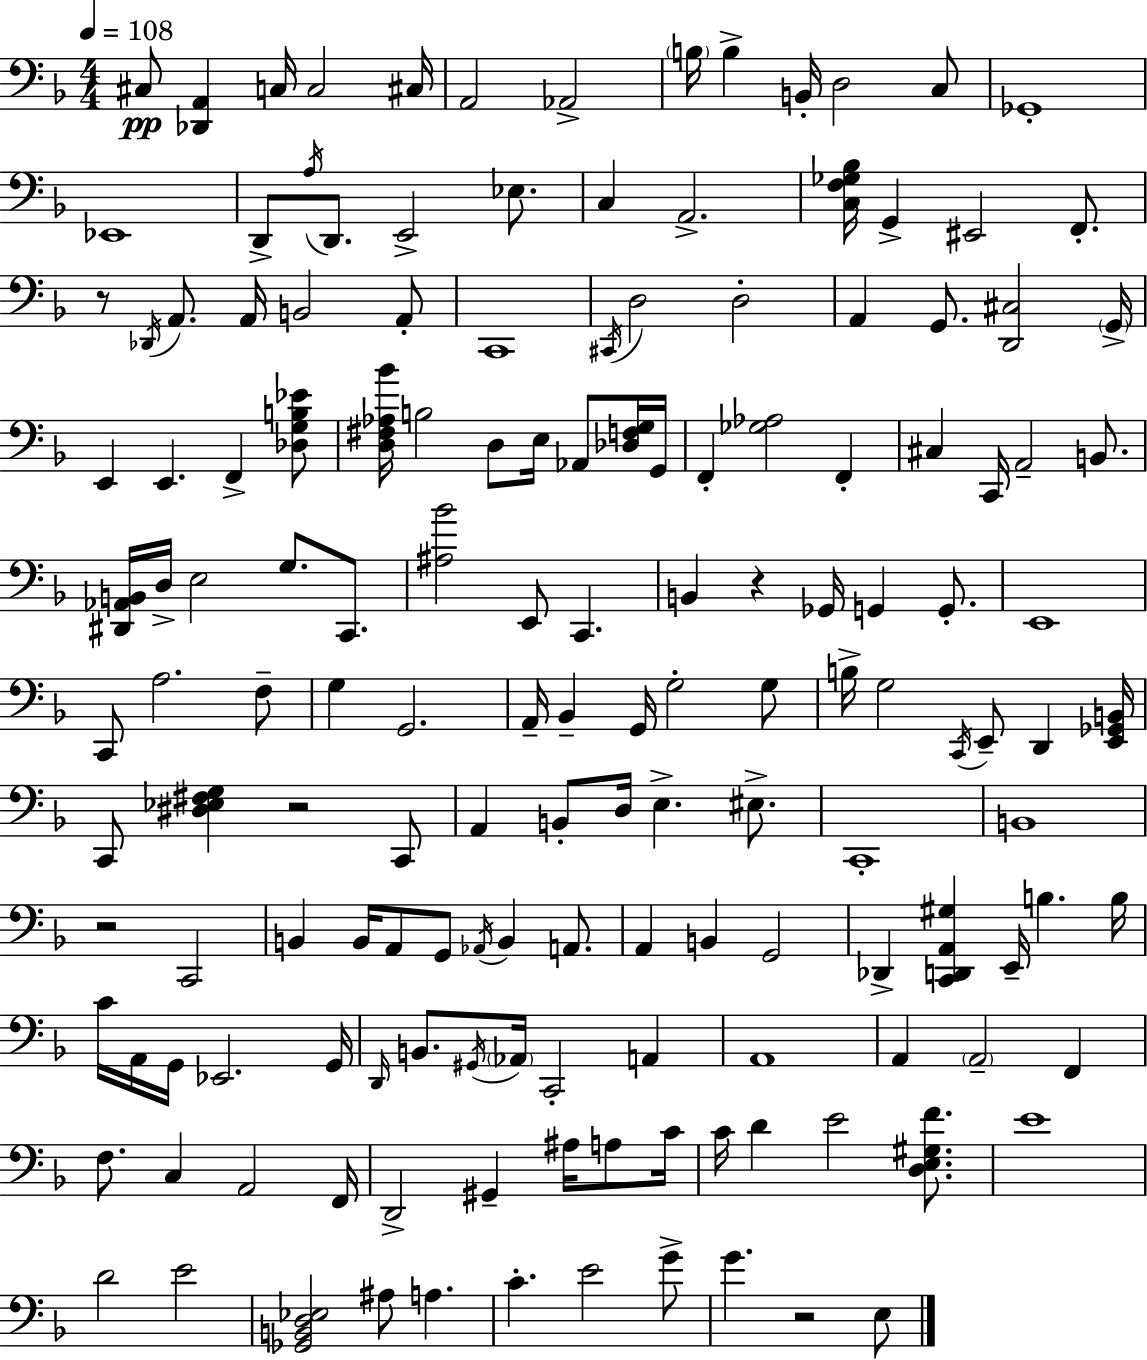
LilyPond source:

{
  \clef bass
  \numericTimeSignature
  \time 4/4
  \key d \minor
  \tempo 4 = 108
  cis8\pp <des, a,>4 c16 c2 cis16 | a,2 aes,2-> | \parenthesize b16 b4-> b,16-. d2 c8 | ges,1-. | \break ees,1 | d,8-> \acciaccatura { a16 } d,8. e,2-> ees8. | c4 a,2.-> | <c f ges bes>16 g,4-> eis,2 f,8.-. | \break r8 \acciaccatura { des,16 } a,8. a,16 b,2 a,8-. | c,1 | \acciaccatura { cis,16 } d2 d2-. | a,4 g,8. <d, cis>2 \parenthesize g,16-> | \break e,4 e,4. f,4-> <des g b ees'>8 | <d fis aes bes'>16 b2 d8 e16 aes,8 <des f g>16 g,16 | f,4-. <ges aes>2 f,4-. | cis4 c,16 a,2-- b,8. | \break <dis, aes, b,>16 d16-> e2 g8. c,8. | <ais bes'>2 e,8 c,4. | b,4 r4 ges,16 g,4 g,8.-. | e,1 | \break c,8 a2. f8-- | g4 g,2. | a,16-- bes,4-- g,16 g2-. g8 | b16-> g2 \acciaccatura { c,16 } e,8-- d,4 <e, ges, b,>16 | \break c,8 <dis ees fis g>4 r2 c,8 | a,4 b,8-. d16 e4.-> eis8.-> | c,1-. | b,1 | \break r2 c,2 | b,4 b,16 a,8 g,8 \acciaccatura { aes,16 } b,4 a,8. | a,4 b,4 g,2 | des,4-> <c, d, a, gis>4 e,16-- b4. b16 | \break c'16 a,16 g,16 ees,2. g,16 | \grace { d,16 } b,8. \acciaccatura { gis,16 } \parenthesize aes,16 c,2-. a,4 | a,1 | a,4 \parenthesize a,2-- f,4 | \break f8. c4 a,2 f,16 | d,2-> gis,4-- ais16 a8 c'16 | c'16 d'4 e'2 <d e gis f'>8. | e'1 | \break d'2 e'2 | <ges, b, d ees>2 ais8 a4. | c'4.-. e'2 g'8-> | g'4. r2 e8 | \break \bar "|."
}